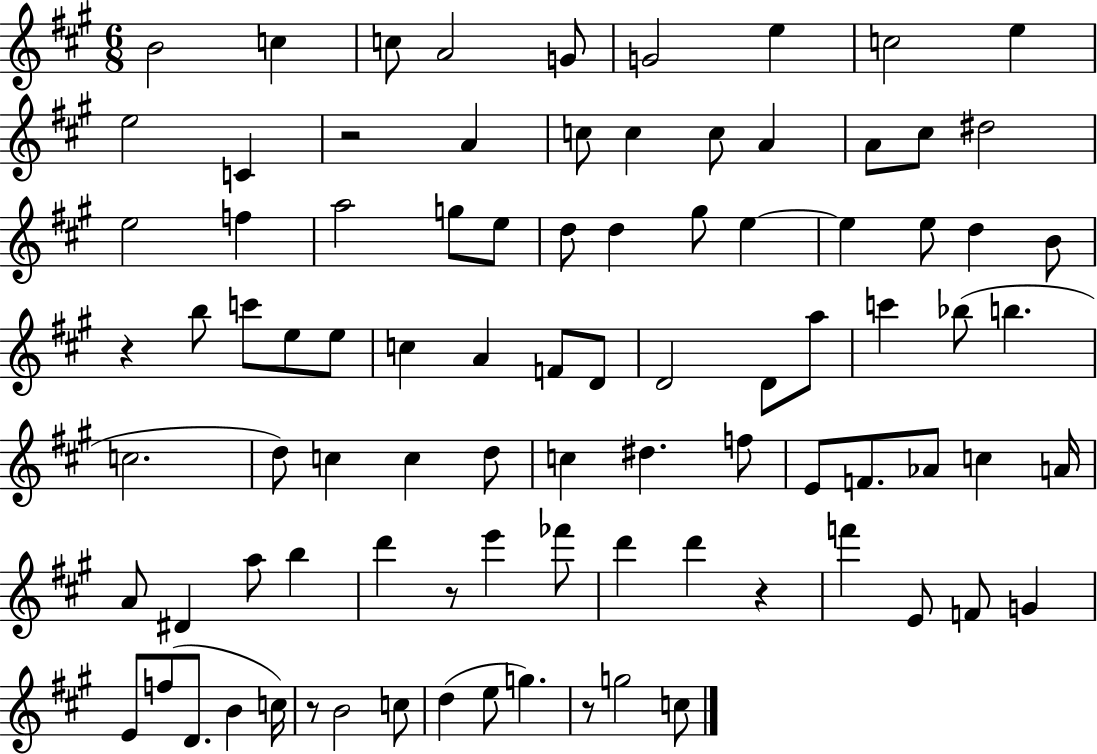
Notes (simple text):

B4/h C5/q C5/e A4/h G4/e G4/h E5/q C5/h E5/q E5/h C4/q R/h A4/q C5/e C5/q C5/e A4/q A4/e C#5/e D#5/h E5/h F5/q A5/h G5/e E5/e D5/e D5/q G#5/e E5/q E5/q E5/e D5/q B4/e R/q B5/e C6/e E5/e E5/e C5/q A4/q F4/e D4/e D4/h D4/e A5/e C6/q Bb5/e B5/q. C5/h. D5/e C5/q C5/q D5/e C5/q D#5/q. F5/e E4/e F4/e. Ab4/e C5/q A4/s A4/e D#4/q A5/e B5/q D6/q R/e E6/q Fb6/e D6/q D6/q R/q F6/q E4/e F4/e G4/q E4/e F5/e D4/e. B4/q C5/s R/e B4/h C5/e D5/q E5/e G5/q. R/e G5/h C5/e